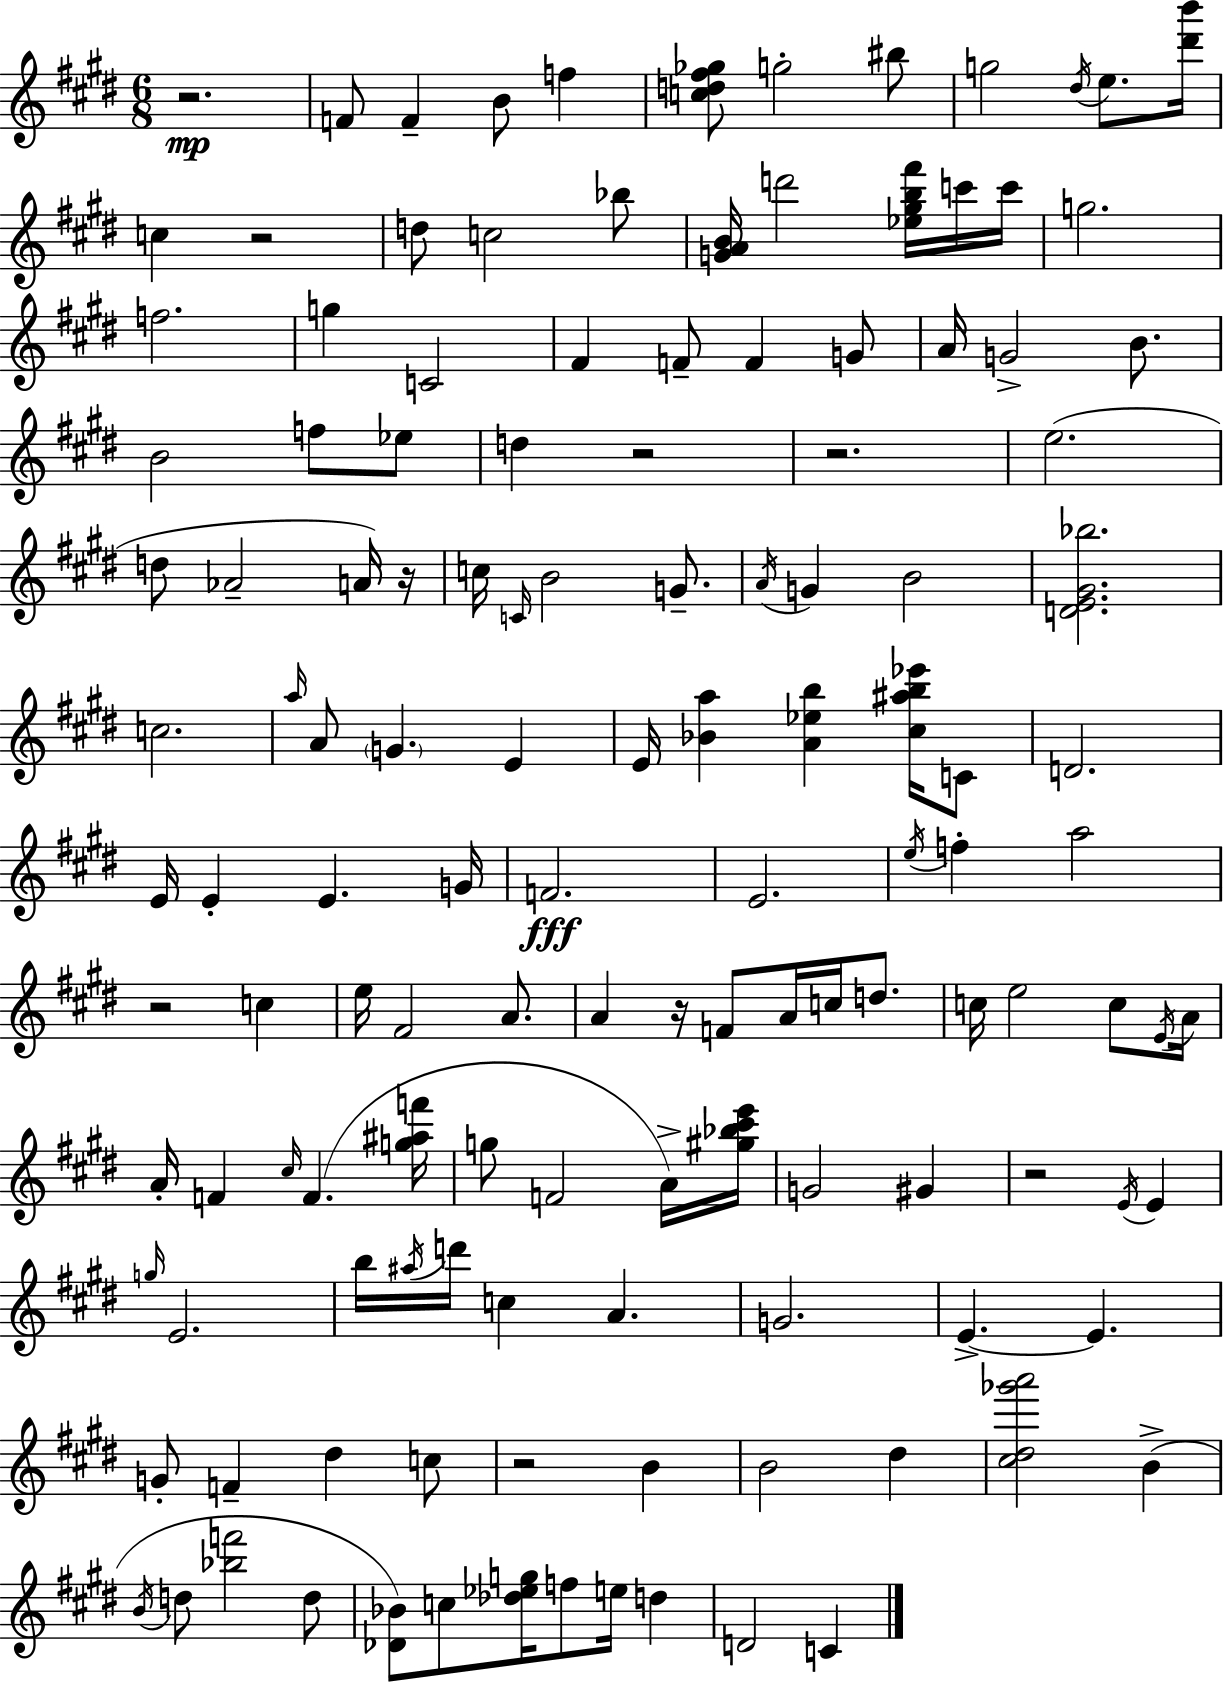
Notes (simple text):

R/h. F4/e F4/q B4/e F5/q [C5,D5,F#5,Gb5]/e G5/h B#5/e G5/h {D#5/s} E5/e. [D#6,B6]/s C5/q R/h D5/e C5/h Bb5/e [G4,A4,B4]/s D6/h [Eb5,G#5,B5,F#6]/s C6/s C6/s G5/h. F5/h. G5/q C4/h F#4/q F4/e F4/q G4/e A4/s G4/h B4/e. B4/h F5/e Eb5/e D5/q R/h R/h. E5/h. D5/e Ab4/h A4/s R/s C5/s {C4/s} B4/h G4/e. {A4/s} G4/q B4/h [D4,E4,G#4,Bb5]/h. C5/h. {A5/s} A4/e G4/q. E4/q E4/s [Bb4,A5]/q [A4,Eb5,B5]/q [C#5,A#5,B5,Eb6]/s C4/e D4/h. E4/s E4/q E4/q. G4/s F4/h. E4/h. {E5/s} F5/q A5/h R/h C5/q E5/s F#4/h A4/e. A4/q R/s F4/e A4/s C5/s D5/e. C5/s E5/h C5/e {E4/s} A4/s A4/s F4/q {C#5/s} F4/q. [G5,A#5,F6]/s G5/e F4/h A4/s [G#5,Bb5,C#6,E6]/s G4/h G#4/q R/h {E4/s} E4/q {G5/s} E4/h. B5/s {A#5/s} D6/s C5/q A4/q. G4/h. E4/q. E4/q. G4/e F4/q D#5/q C5/e R/h B4/q B4/h D#5/q [C#5,D#5,Gb6,A6]/h B4/q {B4/s} D5/e [Bb5,F6]/h D5/e [Db4,Bb4]/e C5/e [Db5,Eb5,G5]/s F5/e E5/s D5/q D4/h C4/q